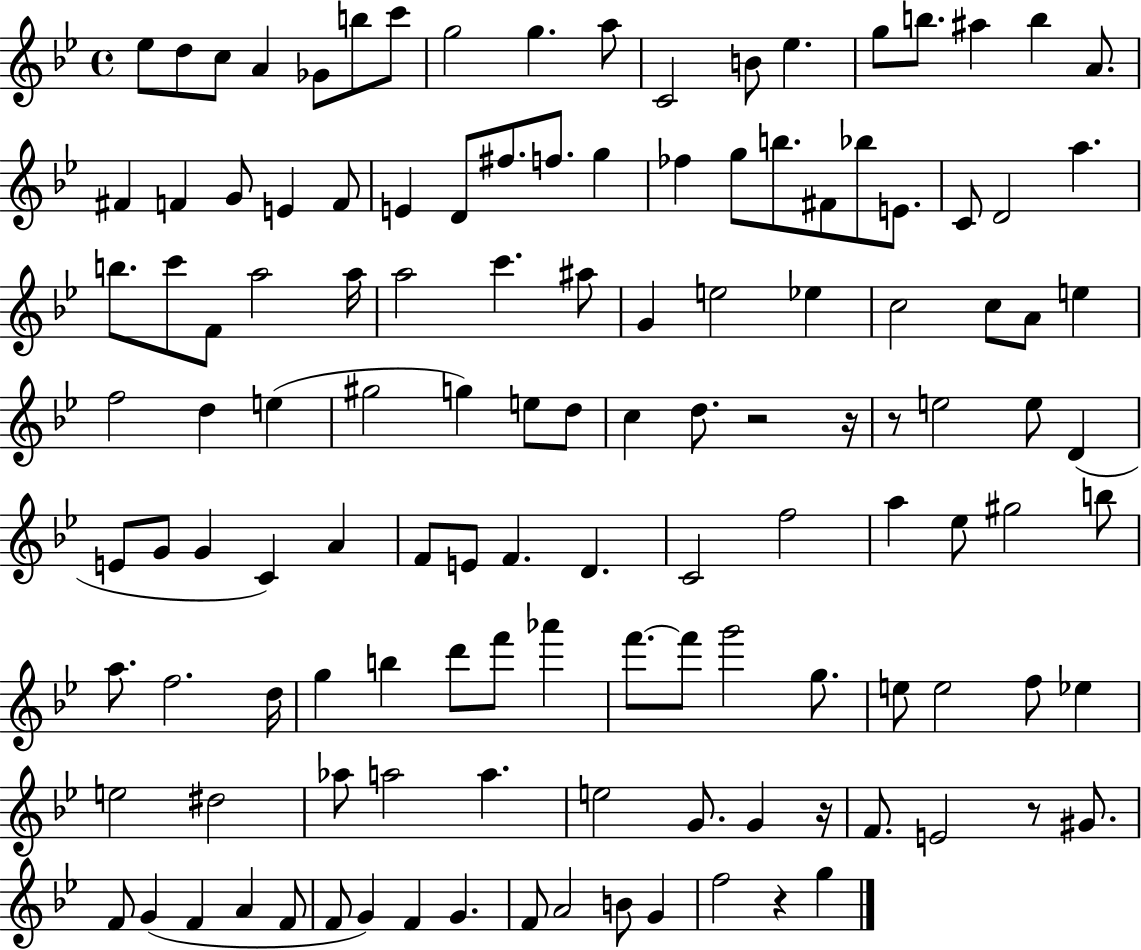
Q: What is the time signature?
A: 4/4